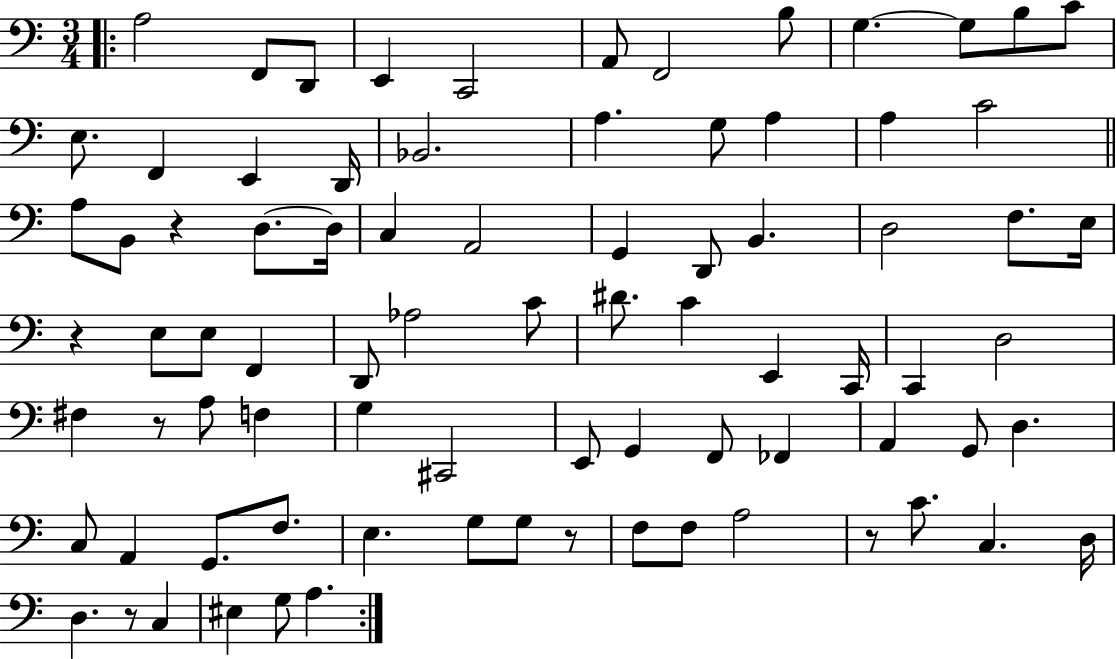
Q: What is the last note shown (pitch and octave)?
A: A3